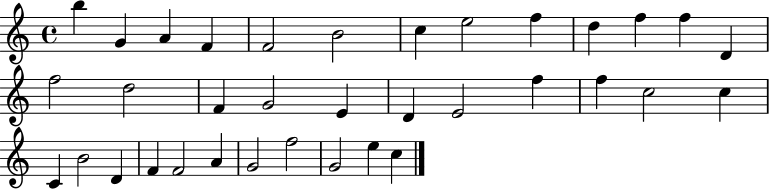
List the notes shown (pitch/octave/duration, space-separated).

B5/q G4/q A4/q F4/q F4/h B4/h C5/q E5/h F5/q D5/q F5/q F5/q D4/q F5/h D5/h F4/q G4/h E4/q D4/q E4/h F5/q F5/q C5/h C5/q C4/q B4/h D4/q F4/q F4/h A4/q G4/h F5/h G4/h E5/q C5/q